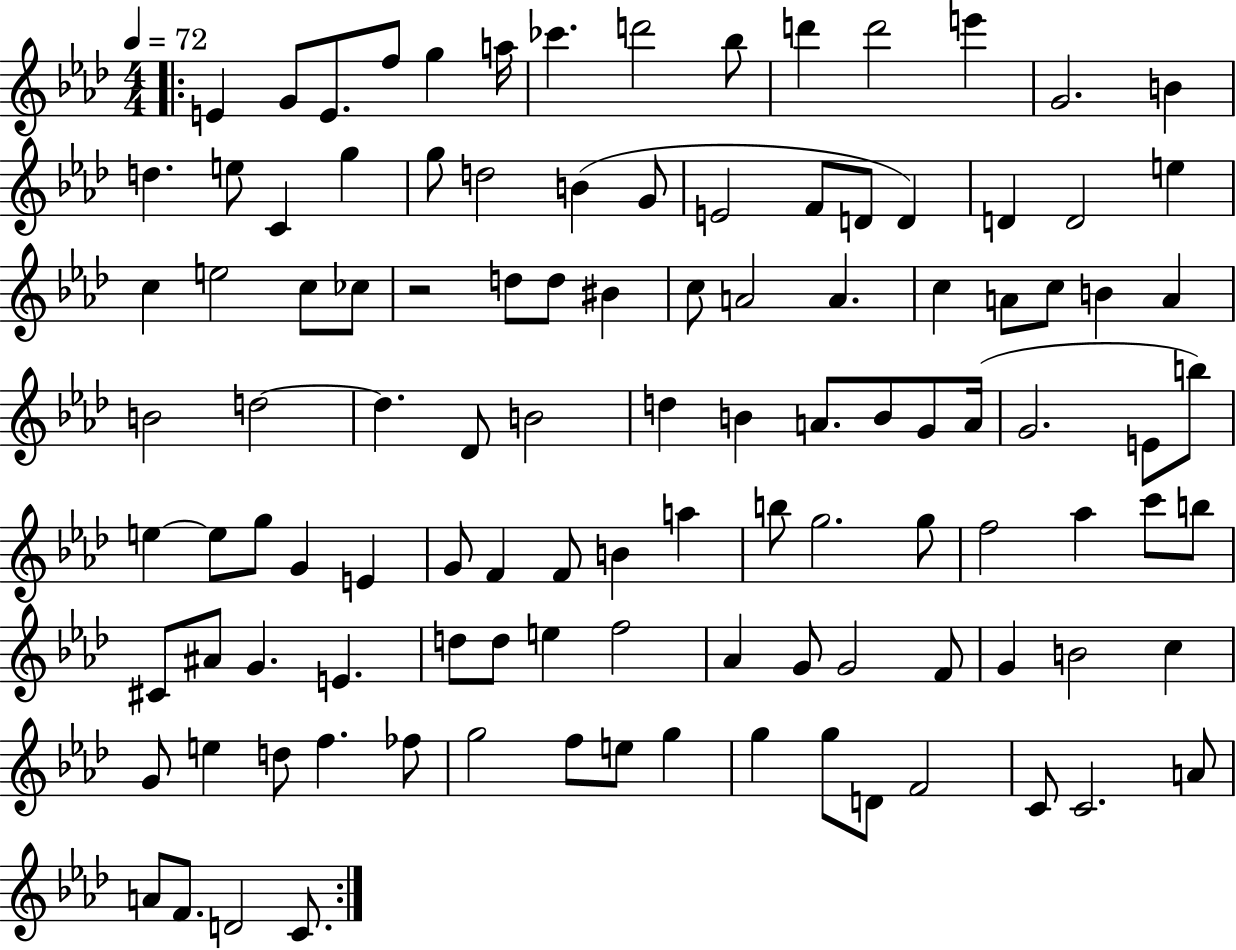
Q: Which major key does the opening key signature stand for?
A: Ab major